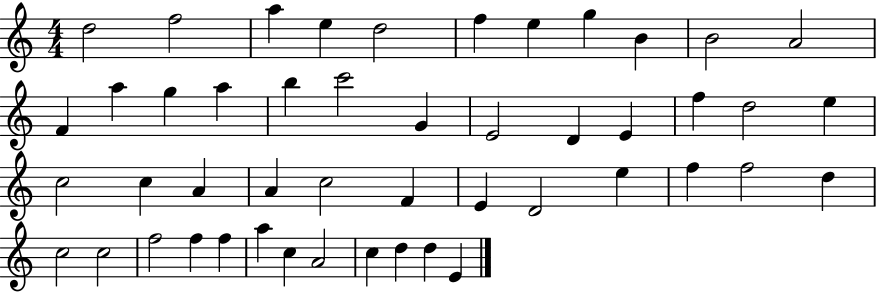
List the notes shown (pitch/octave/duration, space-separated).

D5/h F5/h A5/q E5/q D5/h F5/q E5/q G5/q B4/q B4/h A4/h F4/q A5/q G5/q A5/q B5/q C6/h G4/q E4/h D4/q E4/q F5/q D5/h E5/q C5/h C5/q A4/q A4/q C5/h F4/q E4/q D4/h E5/q F5/q F5/h D5/q C5/h C5/h F5/h F5/q F5/q A5/q C5/q A4/h C5/q D5/q D5/q E4/q